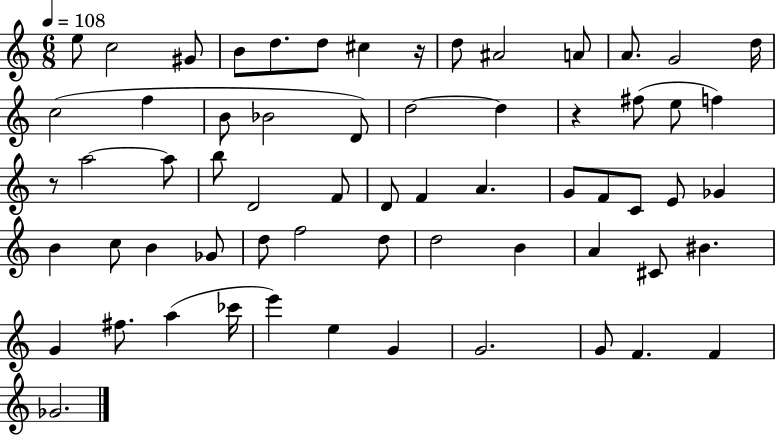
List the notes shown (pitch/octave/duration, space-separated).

E5/e C5/h G#4/e B4/e D5/e. D5/e C#5/q R/s D5/e A#4/h A4/e A4/e. G4/h D5/s C5/h F5/q B4/e Bb4/h D4/e D5/h D5/q R/q F#5/e E5/e F5/q R/e A5/h A5/e B5/e D4/h F4/e D4/e F4/q A4/q. G4/e F4/e C4/e E4/e Gb4/q B4/q C5/e B4/q Gb4/e D5/e F5/h D5/e D5/h B4/q A4/q C#4/e B#4/q. G4/q F#5/e. A5/q Cb6/s E6/q E5/q G4/q G4/h. G4/e F4/q. F4/q Gb4/h.